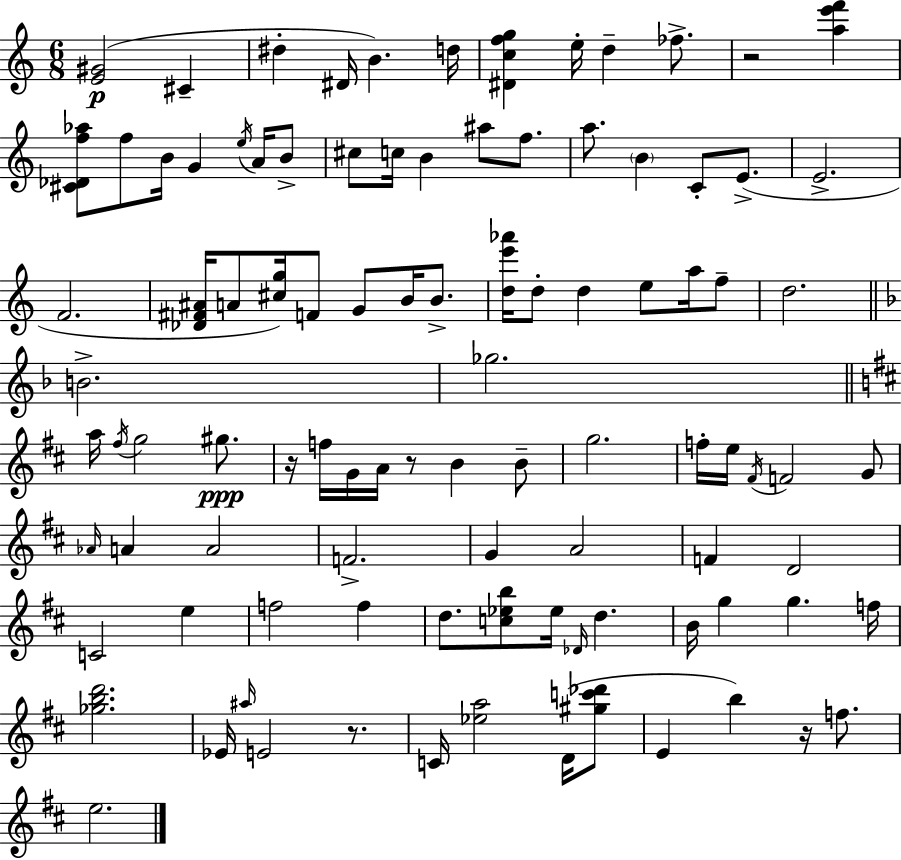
X:1
T:
M:6/8
L:1/8
K:C
(!p![E^G]4 !tenuto!^C2 | .^d2 ^D/2 B3) =d/2 | [^Dcfg]2 .e/2 !tenuto!=d2 !accent!_f3/2 | z4 [ae'f']2 |
[^C_Df_a] f B/2 G2 {/e/2} =A/2 !accent!B | ^c =c/2 B2 ^a f3/2 | a3/2 B2 .C (!accent!E3/2 | !accent!E6 |
F6 | [_D^F^A]/2 =A [^cg]/2) =F G B/2 !accent!B3/2 | [de'_a']/2 .d d2 e =a/2 !tenuto!f | d6 ||
K:Dm
!accent!=B6 | _g6 ||
K:Bm
a/2 {/f/2} g4 !ppp!^g3/2 | z/2 =f/2 G/2 A/2 z B2 !tenuto!B | g6 | .=f/2 e/2 {/^F/2} =F4 G |
{_A/2} =A2 =A4 | !accent!=F6 | G2 A4 | =F2 D4 |
=C4 e2 | =f4 =f2 | d3/2 [=c_eb] _e/2 {_D/2} =d3 | B/2 g2 g3 =f/2 |
[_gbd']6 | _E/2 {^a/2} =E4 z3/2 | =C/2 [_ea]4 (D/2 [^g=c'_d'] | E2 b2) z/2 =f3/2 |
e6 |]